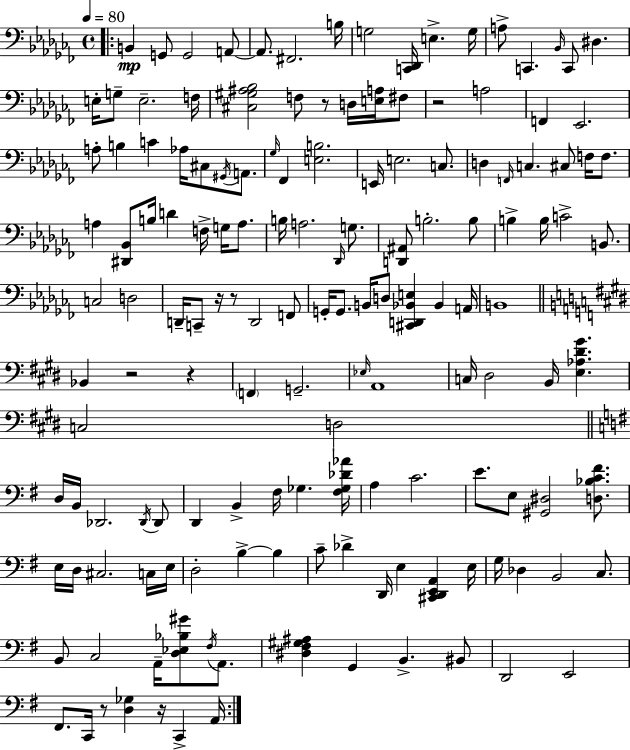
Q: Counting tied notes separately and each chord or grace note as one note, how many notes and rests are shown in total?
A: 149